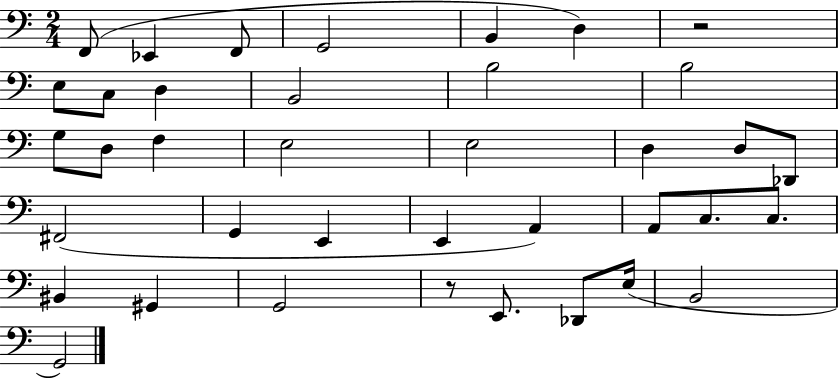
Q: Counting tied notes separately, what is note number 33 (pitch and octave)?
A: Db2